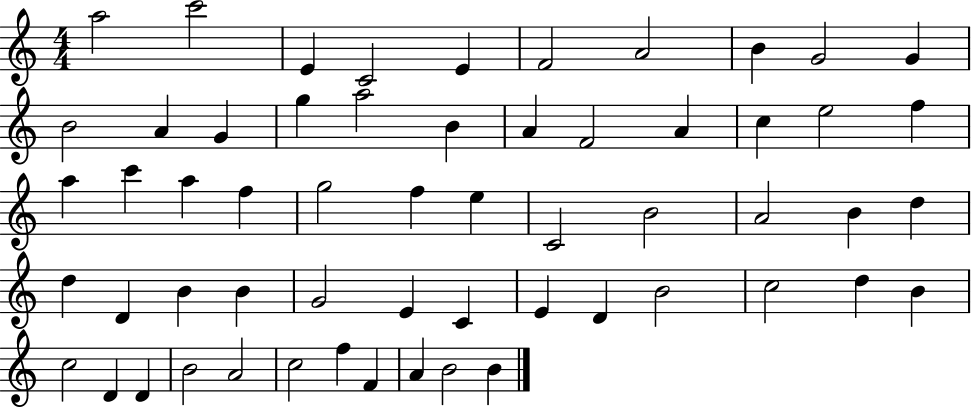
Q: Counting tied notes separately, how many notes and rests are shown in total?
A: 58